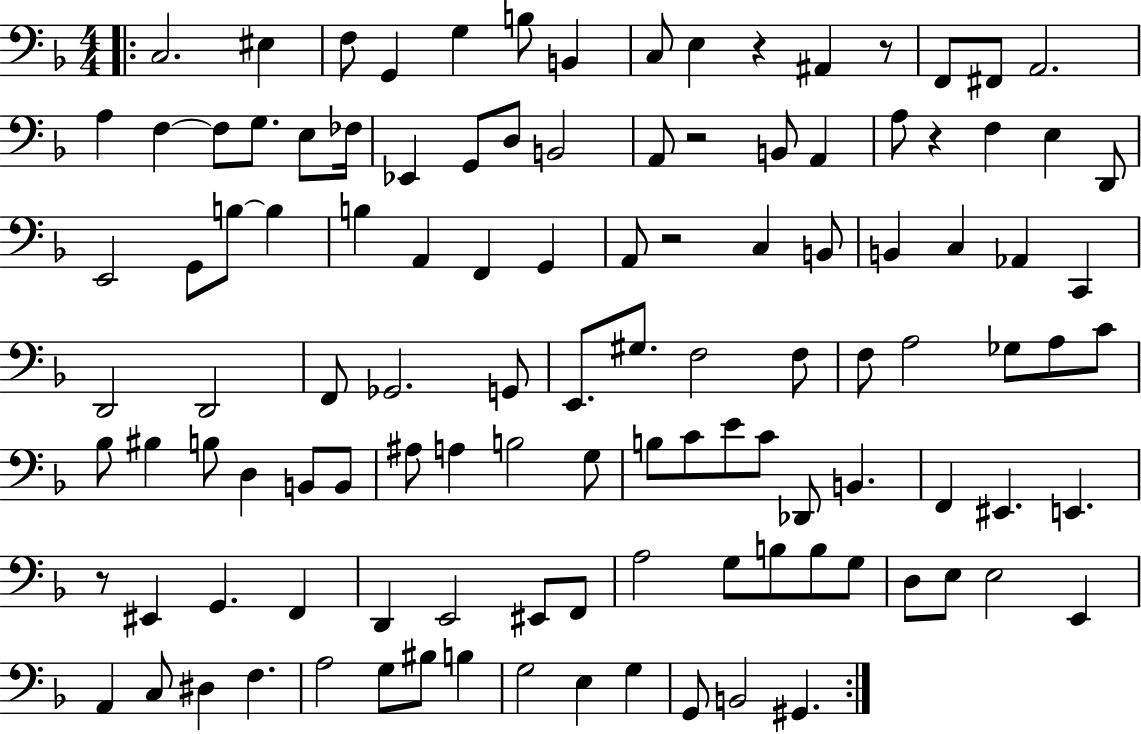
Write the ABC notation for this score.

X:1
T:
M:4/4
L:1/8
K:F clef=bass
|: C,6 ^E,2 | F, G,,2 G,2 =B, =B,,2 | C, E,2 z2 ^A,,2 z | F,, ^F,, A,,6 |
A,2 F,2- F, G,3/2 E, _F,/2 | _E,,2 G,, D, =B,,4 | A,, z4 =B,, A,,2 | A, z2 F,2 E,2 D,, |
E,,4 G,, =B,- =B,2 | =B,2 A,,2 F,,2 G,,2 | A,, z4 C,2 =B,, | =B,,2 C,2 _A,,2 C,,2 |
D,,4 D,,4 | F,, _G,,6 =G,, | E,,3/2 ^G,3/2 F,4 F, | F, A,4 _G, A, C |
B, ^B,2 =B, D,2 =B,, =B,, | ^A, =A,2 =B,4 G, | =B, C E C _D,, =B,,3 | F,,2 ^E,,3 =E,,3 |
z ^E,,2 G,,3 F,,2 | D,,2 E,,4 ^E,, F,, | A,4 G, =B, =B, G, | D, E, E,4 E,,2 |
A,,2 C, ^D,2 F,3 | A,4 G, ^B, =B,2 | G,4 E,2 G,2 | G,, =B,,4 ^G,,3 :|